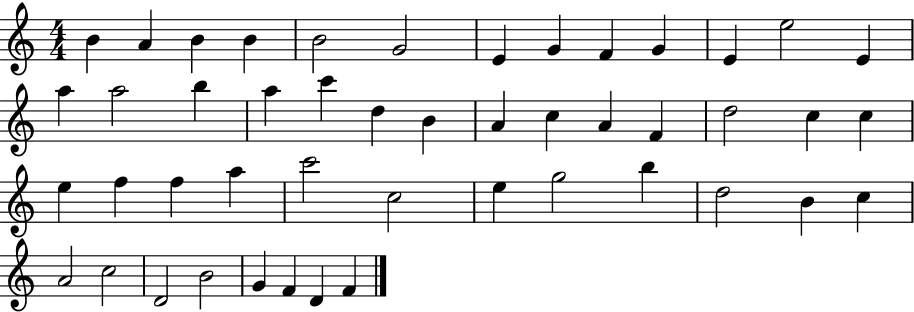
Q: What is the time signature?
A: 4/4